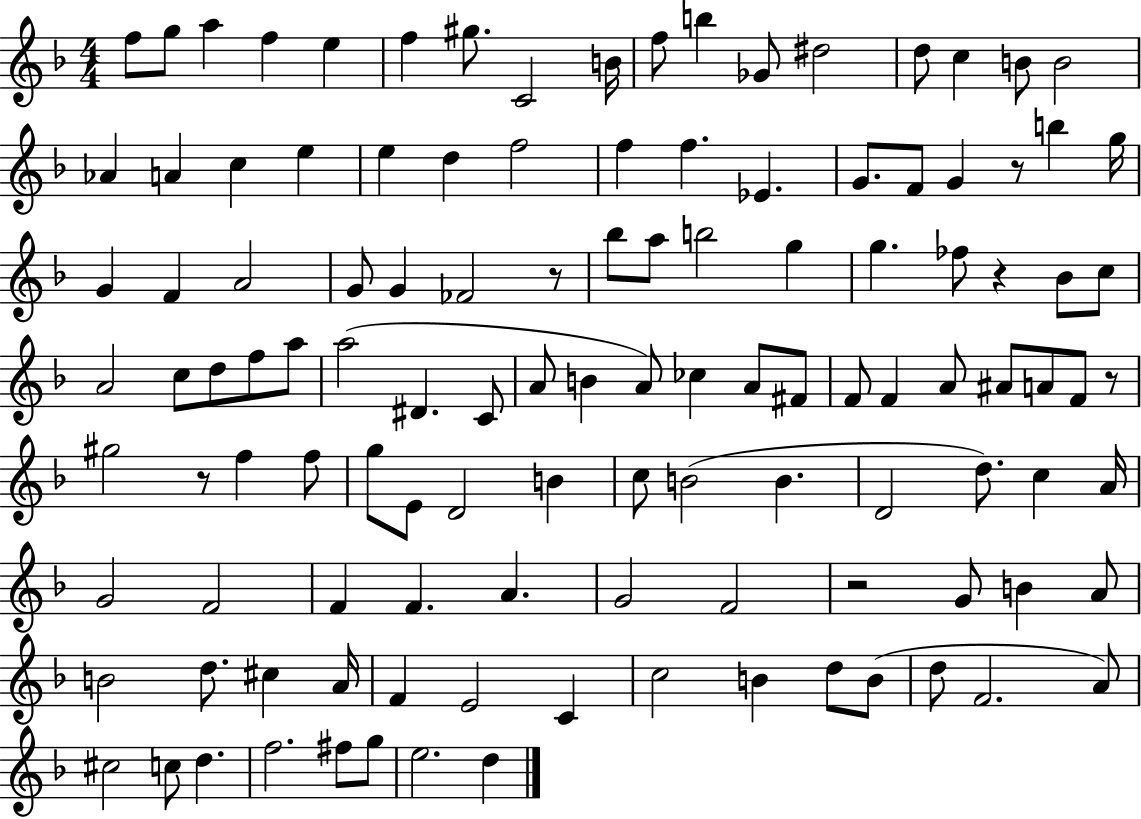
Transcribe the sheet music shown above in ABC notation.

X:1
T:
M:4/4
L:1/8
K:F
f g a2 f2 e2 | f2 ^g3/2 C4 =B/2 | f =b2 _G ^d4 | d c2 =B =B4 |
_A2 =A2 c2 e2 | e2 d2 f4 | f2 f3 _E3 | G3/2 F G2 z =b2 g/2 |
G2 F2 A4 | G G2 _F4 z | b a =b4 g2 | g3 _f z2 B c |
A4 c d f a | (a4 ^D3 C | A =B2 A) _c2 A ^F | F F2 A ^A =A F z |
^g4 z f2 f | g E D4 =B2 | c (=B4 =B3 | D4 d3/2) c2 A/2 |
G4 F4 | F2 F3 A3 | G4 F4 | z4 G =B2 A |
=B4 d3/2 ^c2 A/2 | F2 E4 C2 | c4 =B2 d (=B | d F6 A) |
^c4 =c d3 | f6 ^f g | e6 d2 |]